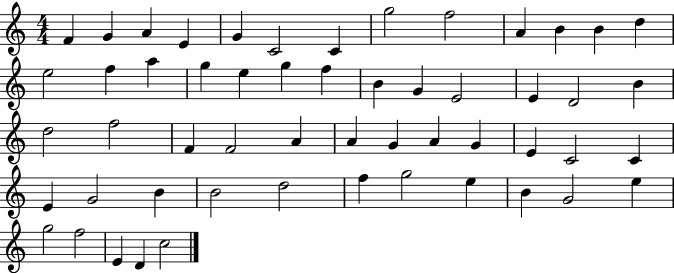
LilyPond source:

{
  \clef treble
  \numericTimeSignature
  \time 4/4
  \key c \major
  f'4 g'4 a'4 e'4 | g'4 c'2 c'4 | g''2 f''2 | a'4 b'4 b'4 d''4 | \break e''2 f''4 a''4 | g''4 e''4 g''4 f''4 | b'4 g'4 e'2 | e'4 d'2 b'4 | \break d''2 f''2 | f'4 f'2 a'4 | a'4 g'4 a'4 g'4 | e'4 c'2 c'4 | \break e'4 g'2 b'4 | b'2 d''2 | f''4 g''2 e''4 | b'4 g'2 e''4 | \break g''2 f''2 | e'4 d'4 c''2 | \bar "|."
}